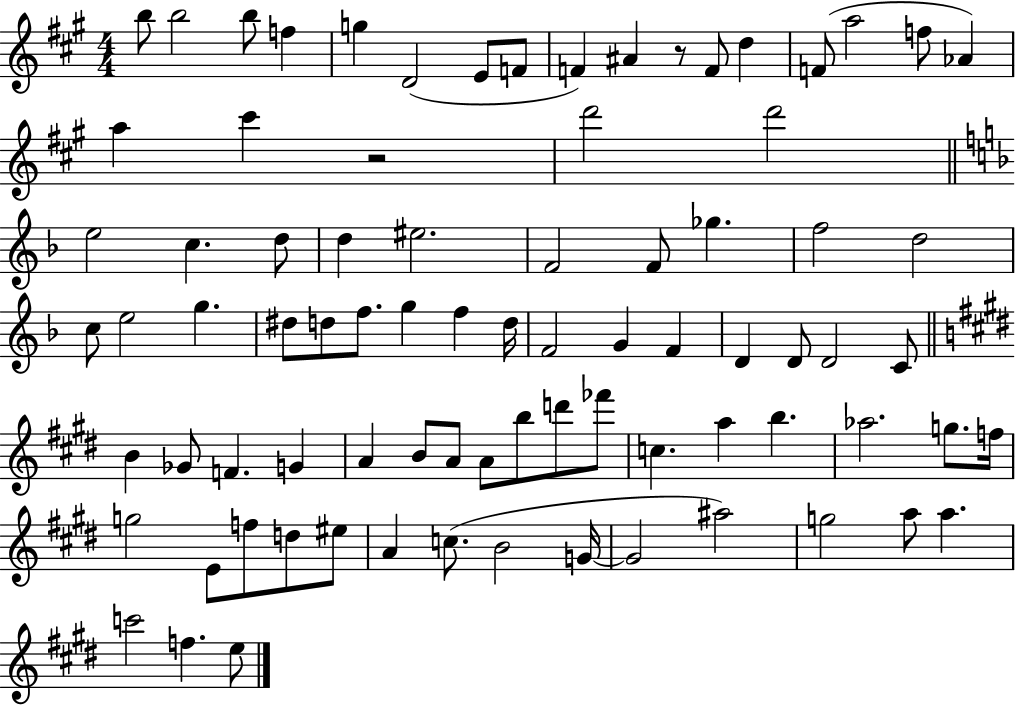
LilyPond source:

{
  \clef treble
  \numericTimeSignature
  \time 4/4
  \key a \major
  b''8 b''2 b''8 f''4 | g''4 d'2( e'8 f'8 | f'4) ais'4 r8 f'8 d''4 | f'8( a''2 f''8 aes'4) | \break a''4 cis'''4 r2 | d'''2 d'''2 | \bar "||" \break \key f \major e''2 c''4. d''8 | d''4 eis''2. | f'2 f'8 ges''4. | f''2 d''2 | \break c''8 e''2 g''4. | dis''8 d''8 f''8. g''4 f''4 d''16 | f'2 g'4 f'4 | d'4 d'8 d'2 c'8 | \break \bar "||" \break \key e \major b'4 ges'8 f'4. g'4 | a'4 b'8 a'8 a'8 b''8 d'''8 fes'''8 | c''4. a''4 b''4. | aes''2. g''8. f''16 | \break g''2 e'8 f''8 d''8 eis''8 | a'4 c''8.( b'2 g'16~ | g'2 ais''2) | g''2 a''8 a''4. | \break c'''2 f''4. e''8 | \bar "|."
}